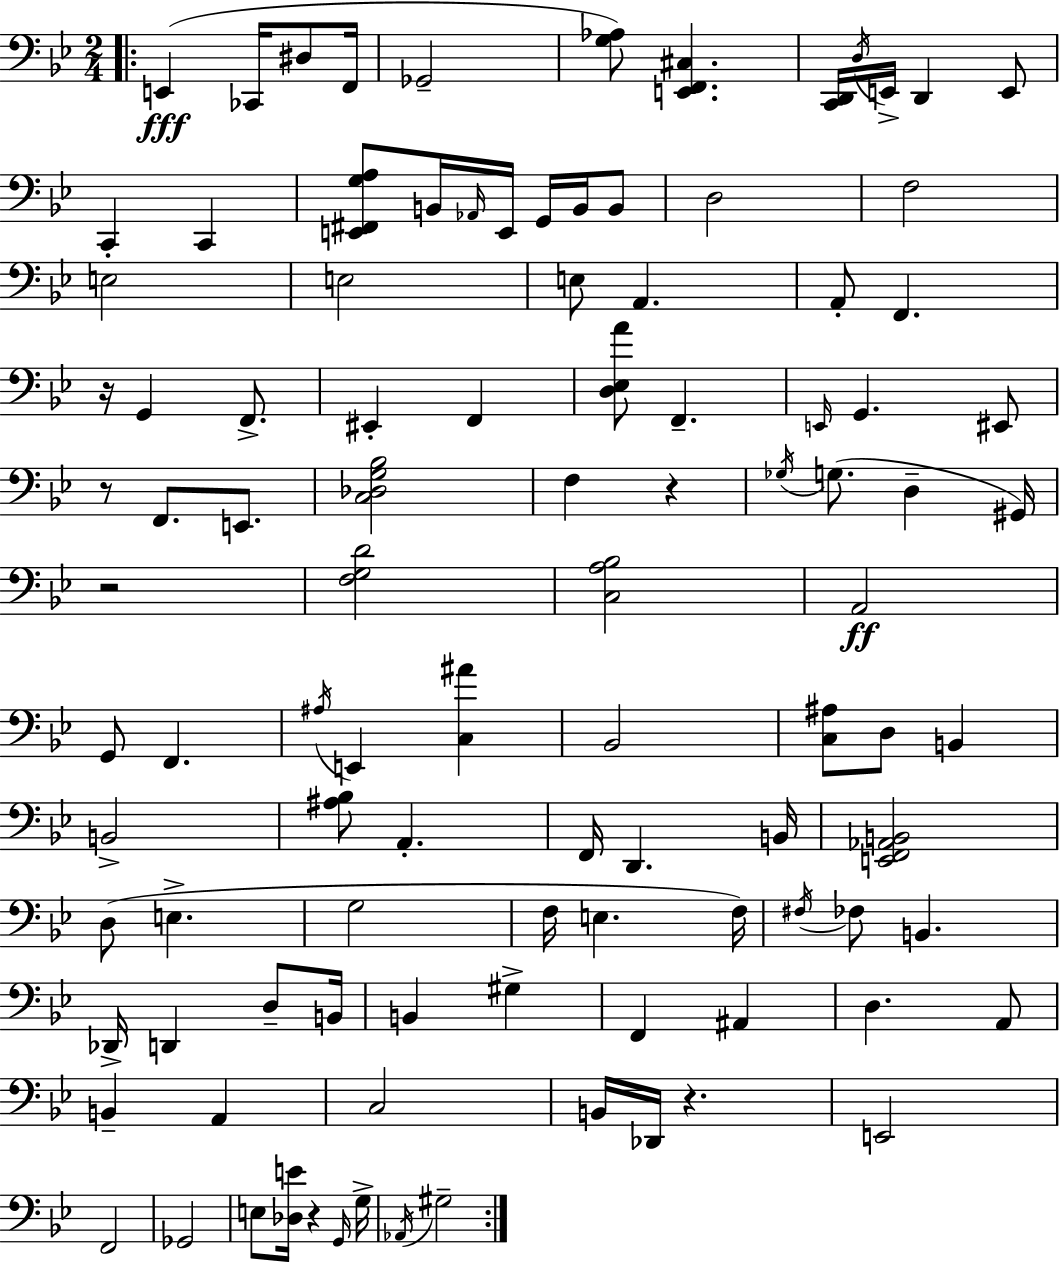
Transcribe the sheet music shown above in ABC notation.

X:1
T:
M:2/4
L:1/8
K:Bb clef=bass
|: (!fff!=E,,2 _C,,/2 ^D, F,,/2 | !tenuto!_G,,4 | [G,_A,]) [=E,,F,,^C,]3 | [C,,D,,]/2 {/D,/2} !accent!=E,,/2 D,,2 =E,, |
.C,,2 C,,2 | [=E,,^F,,G,A,] =B,,/2 {_A,,/2} =E,,/2 G,,/2 =B,,/2 =B,, | D,4 | F,4 |
=E,4 | =E,4 | =E, A,,3 | .A,, F,,3 |
z/2 G,,2 !accent!F,,3/2 | .^E,,2 F,,2 | [D,E,A] !tenuto!F,,3 | {=E,,/2} G,,3 ^E,, |
z F,,3/2 =E,,3/2 | [C,_D,G,B,]4 | F,2 z2 | {/_G,/2} (=G,3/2 !tenuto!D,2 ^G,,/2) |
z4 | [F,G,D]4 | [C,A,B,]4 | !ff!A,,4 |
G,, F,,3 | {/^A,/2} =E,,2 [C,^A]2 | B,,4 | [C,^A,] D, =B,,2 |
!accent!=B,,4 | [^A,B,] .=A,,3 | F,,/2 D,,3 =B,,/2 | [=E,,F,,_A,,=B,,]4 |
(D, !accent!=E,3 | G,4 | F,/2 =E,3 F,/2) | {/^F,/2} _F, =B,,3 |
!accent!_D,,/2 =D,,2 !tenuto!=D, =B,,/2 | =B,,2 !accent!^G,2 | F,,2 ^A,,2 | D,3 A,, |
!tenuto!=B,,2 A,,2 | C,4 | =B,,/2 _D,,/2 z3 | =E,,4 |
F,,4 | _G,,4 | =E, [_D,=E]/2 z2 {G,,/2} !accent!G,/2 | {/_A,,/2} !tenuto!^G,4 :|